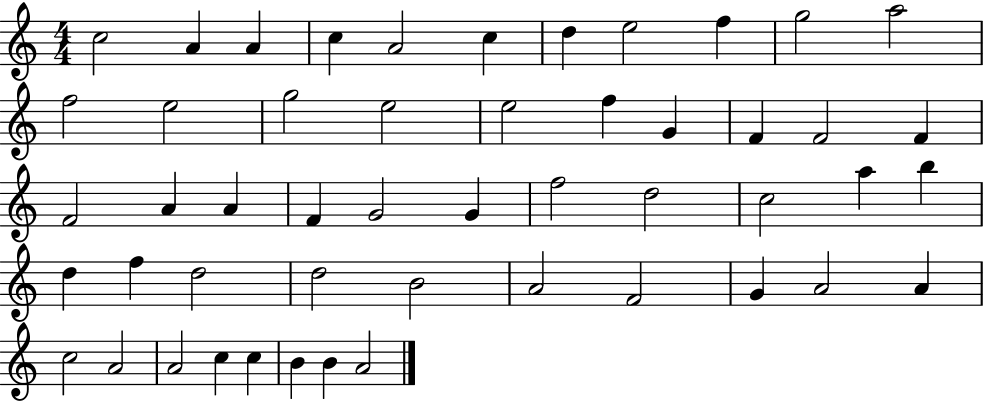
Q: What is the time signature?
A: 4/4